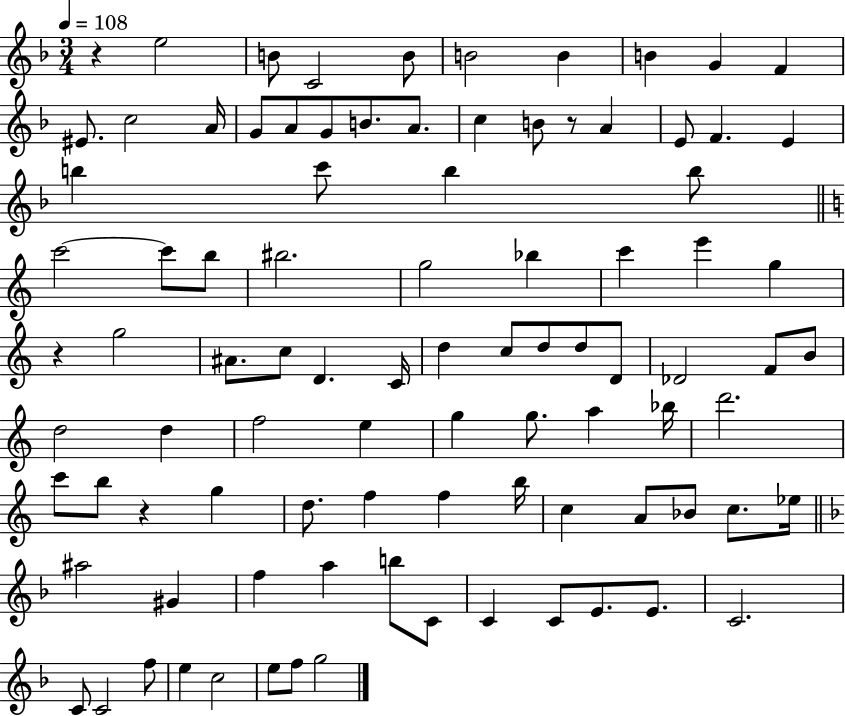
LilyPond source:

{
  \clef treble
  \numericTimeSignature
  \time 3/4
  \key f \major
  \tempo 4 = 108
  r4 e''2 | b'8 c'2 b'8 | b'2 b'4 | b'4 g'4 f'4 | \break eis'8. c''2 a'16 | g'8 a'8 g'8 b'8. a'8. | c''4 b'8 r8 a'4 | e'8 f'4. e'4 | \break b''4 c'''8 b''4 b''8 | \bar "||" \break \key c \major c'''2~ c'''8 b''8 | bis''2. | g''2 bes''4 | c'''4 e'''4 g''4 | \break r4 g''2 | ais'8. c''8 d'4. c'16 | d''4 c''8 d''8 d''8 d'8 | des'2 f'8 b'8 | \break d''2 d''4 | f''2 e''4 | g''4 g''8. a''4 bes''16 | d'''2. | \break c'''8 b''8 r4 g''4 | d''8. f''4 f''4 b''16 | c''4 a'8 bes'8 c''8. ees''16 | \bar "||" \break \key d \minor ais''2 gis'4 | f''4 a''4 b''8 c'8 | c'4 c'8 e'8. e'8. | c'2. | \break c'8 c'2 f''8 | e''4 c''2 | e''8 f''8 g''2 | \bar "|."
}